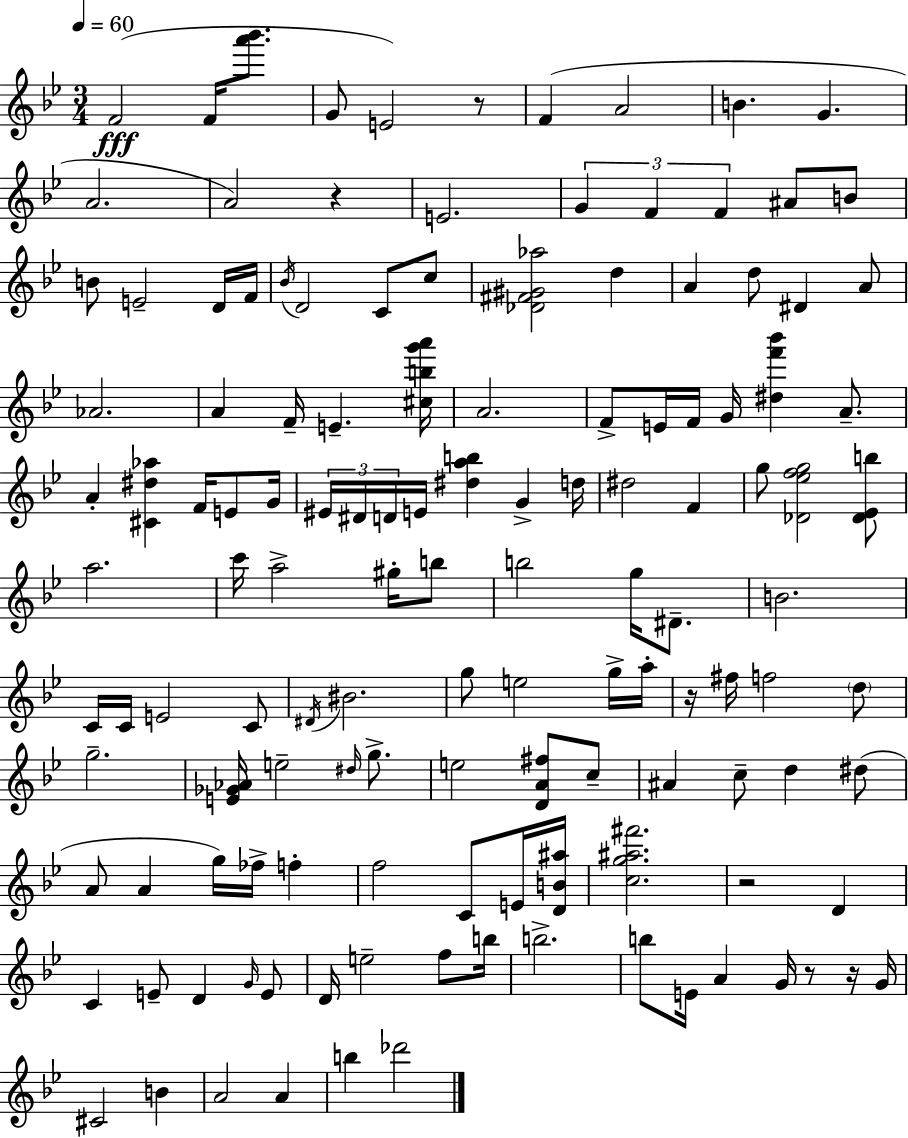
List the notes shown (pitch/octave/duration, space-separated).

F4/h F4/s [A6,Bb6]/e. G4/e E4/h R/e F4/q A4/h B4/q. G4/q. A4/h. A4/h R/q E4/h. 3(G4/q F4/q F4/q) A#4/e B4/e B4/e E4/h D4/s F4/s {Bb4/s} D4/h C4/e C5/e [Db4,F#4,G#4,Ab5]/h D5/q A4/q D5/e D#4/q A4/e Ab4/h. A4/q F4/s E4/q. [C#5,B5,G6,A6]/s A4/h. F4/e E4/s F4/s G4/s [D#5,F6,Bb6]/q A4/e. A4/q [C#4,D#5,Ab5]/q F4/s E4/e G4/s 3(E#4/s D#4/s D4/s) E4/s [D#5,A5,B5]/q G4/q D5/s D#5/h F4/q G5/e [Db4,Eb5,F5,G5]/h [Db4,Eb4,B5]/e A5/h. C6/s A5/h G#5/s B5/e B5/h G5/s D#4/e. B4/h. C4/s C4/s E4/h C4/e {D#4/s} B#4/h. G5/e E5/h G5/s A5/s R/s F#5/s F5/h D5/e G5/h. [E4,Gb4,Ab4]/s E5/h {D#5/s} G5/e. E5/h [D4,A4,F#5]/e C5/e A#4/q C5/e D5/q D#5/e A4/e A4/q G5/s Fb5/s F5/q F5/h C4/e E4/s [D4,B4,A#5]/s [C5,G5,A#5,F#6]/h. R/h D4/q C4/q E4/e D4/q {G4/s} E4/e D4/s E5/h F5/e B5/s B5/h. B5/e E4/s A4/q G4/s R/e R/s G4/s C#4/h B4/q A4/h A4/q B5/q Db6/h